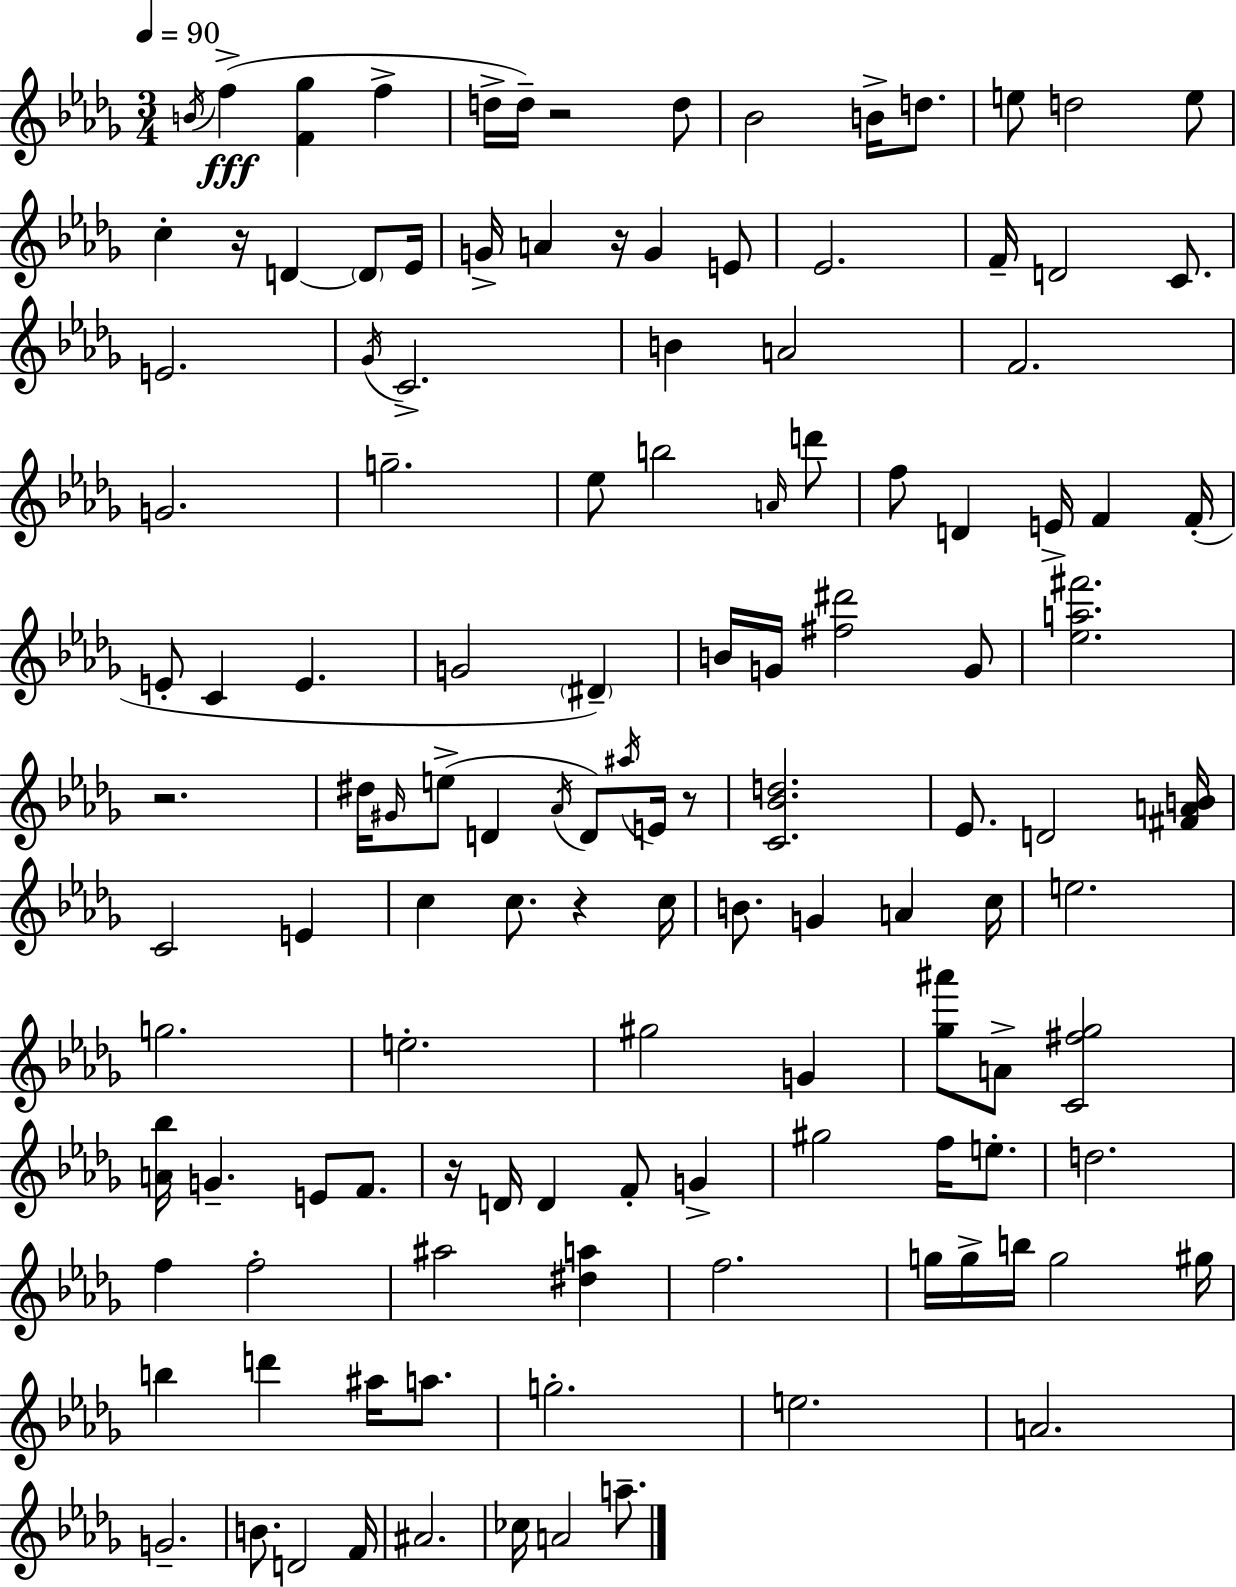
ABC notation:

X:1
T:
M:3/4
L:1/8
Q:1/4=90
K:Bbm
{/=B/2} (!fff!!accent!f2 [Fg]2 !accent!f2 | !accent!=d/2 !tenuto!=d/2) z4 =d | B4 !accent!=B/2 =d3/2 | =e =d4 =e |
.c2 z/2 =D2- =D E/2 | !accent!=G/2 =A2 z/2 =G2 =E | E6 | !tenuto!F/2 =D4 C3/2 |
=E6 | {/G/2} !accent!C6 | =B2 =A4 | F6 |
=G6 | !tenuto!=g6 | e =b4 {=A/2} =d' | f =D2 !accent!=E/2 F2 (.F/2 |
.=E C2 =E3 | =G4 !tenuto!^D2) | =B/2 =G/2 [^f^d']4 =G | [e=a^f']6 |
z6 | ^d/2 {^G/2} (!accent!=e =D2 {/A/2} =D) {/^a/2} =E/2 z | [CB=d]6 | E3/2 =D4 [^F=A=B]/2 |
C4 =E2 | c2 c3/2 z2 c/2 | =B3/2 =G2 =A2 c/2 | =e6 |
=g6 | .=e6 | ^g4 =G2 | [g^a'] !accent!=A [C^fg]4 |
[=Ab]/2 !tenuto!=G3 =E F3/2 | z/2 =D/2 =D2 .F !accent!=G2 | ^g4 f/2 .=e3/2 | =d6 |
f2 .f4 | ^a4 [^d=a]2 | f6 | =g/2 !accent!=g/2 =b/2 =g4 ^g/2 |
=b2 =d'2 ^a/2 =a3/2 | .=g6 | =e6 | =A6 |
!tenuto!=G6 | =B3/2 =D4 F/2 | ^A6 | _c/2 =A4 !tenuto!=a3/2 |]